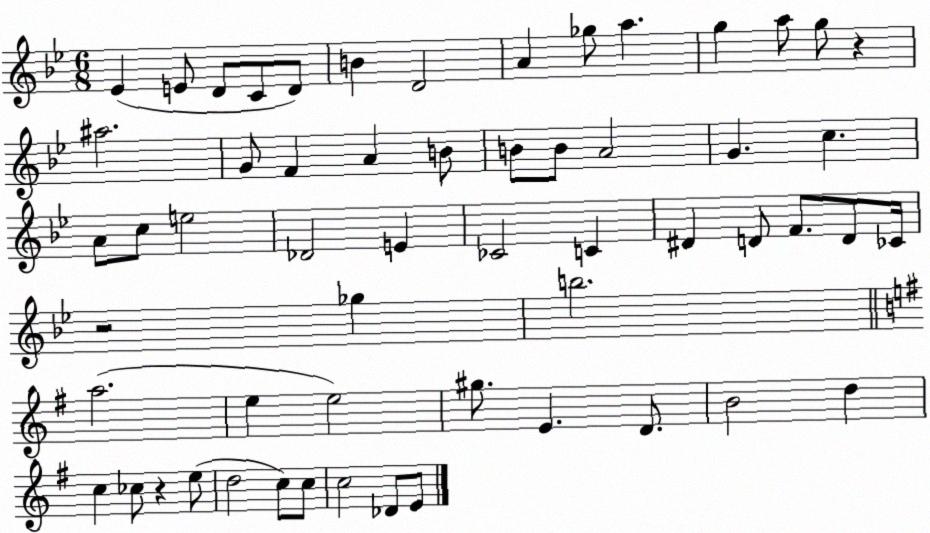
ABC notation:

X:1
T:
M:6/8
L:1/8
K:Bb
(E2 =E D C D) | =B2 D4 | A2 _g a3 | g2 a g z2 |
^a6 | G F2 A2 =B | =B =B A4 | G3 c3 |
A c =e4 | _D4 =E2 | _C4 =C2 | ^D2 =D F3/2 =D _C/2 |
z4 _g2 | =b6 ||
K:G
(a6 | e2 e4) | ^g3/2 E3 D3/2 | B4 d2 |
c2 _c z2 (e | d4 c) c | c4 _D E |]